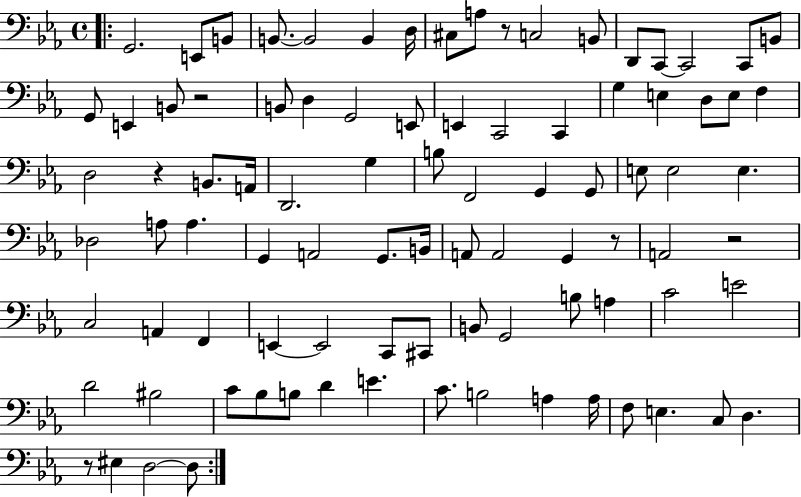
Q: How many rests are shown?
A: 6